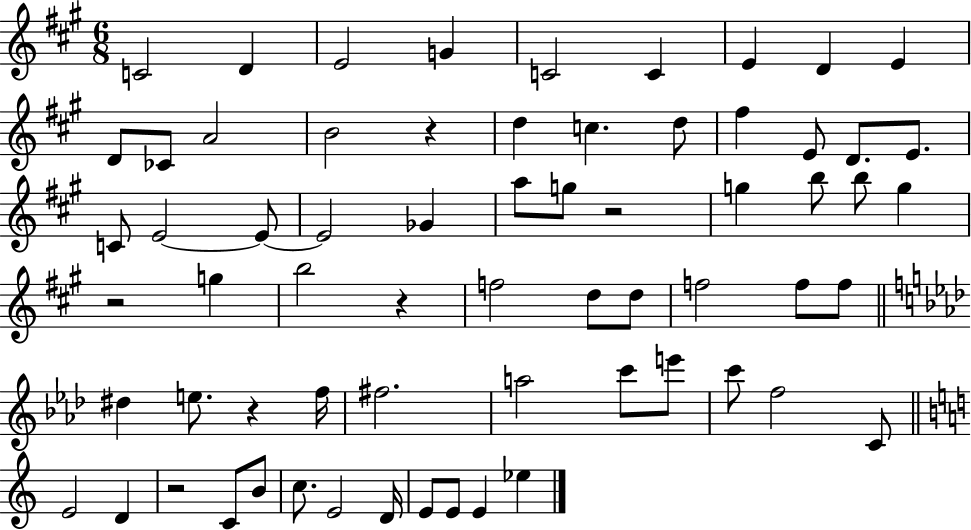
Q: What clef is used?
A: treble